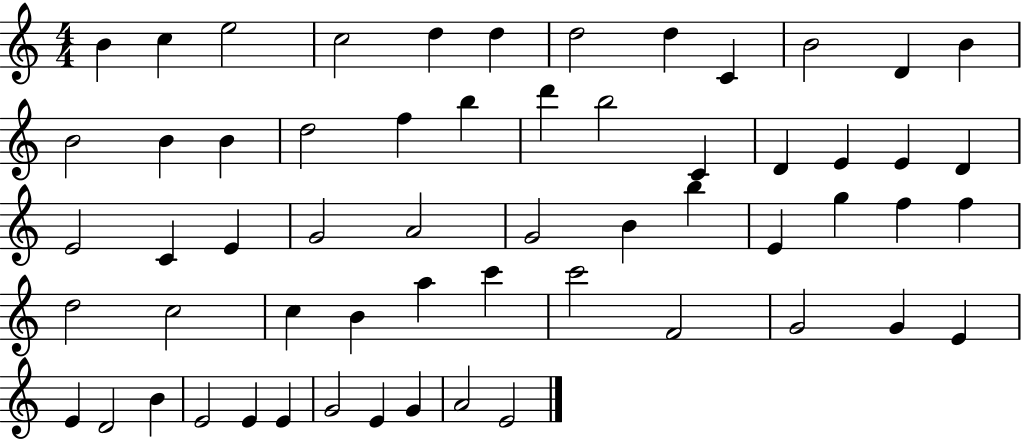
X:1
T:
M:4/4
L:1/8
K:C
B2 c2 e4 | c4 d2 d2 | d4 d2 C2 | B4 D2 B2 |
B4 B2 B2 | d4 f2 b2 | d'2 b4 C2 | D2 E2 E2 D2 |
E4 C2 E2 | G4 A4 | G4 B2 b2 | E2 g2 f2 f2 |
d4 c4 | c2 B2 a2 c'2 | c'4 F4 | G4 G2 E2 |
E2 D4 B2 | E4 E2 E2 | G4 E2 G2 | A4 E4 |]